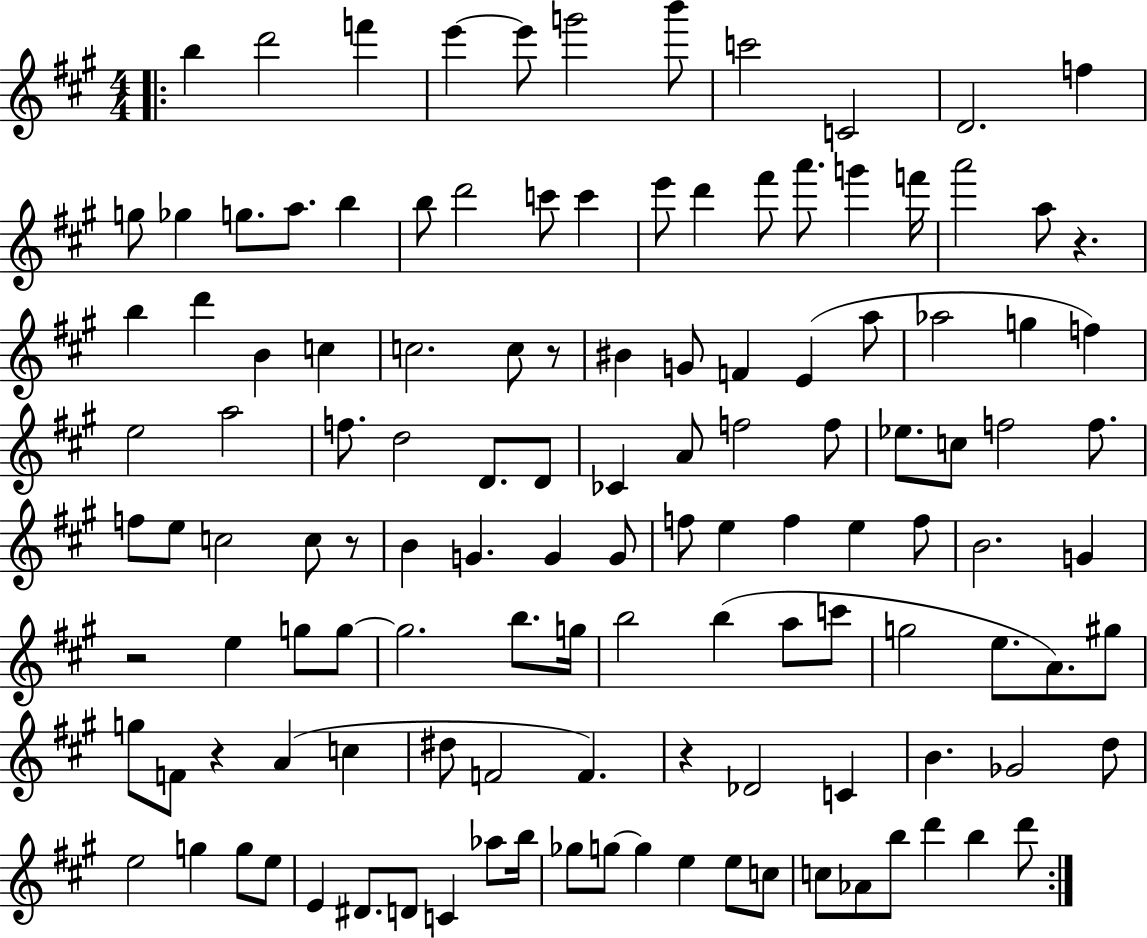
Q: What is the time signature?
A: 4/4